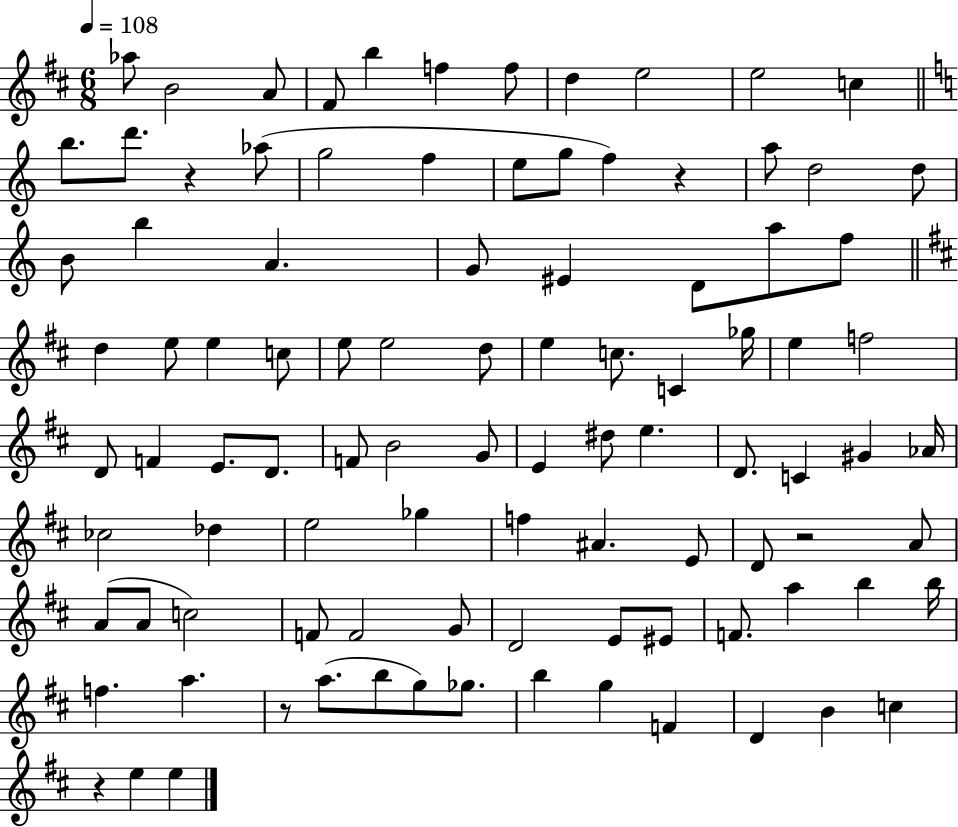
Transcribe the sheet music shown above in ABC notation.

X:1
T:
M:6/8
L:1/8
Q:1/4=108
K:D
_a B4 =A | F b2 =f2 =f | d2 e4 | e4 =c2 ||
K:C
b3/2 d'3/2 z2 (_a | g4 f2 | e g f2) z2 | a d4 d |
B b2 A3 | G ^E2 D a f ||
K:Bm
d2 e e2 =c | e e4 d | e2 =c3/2 =C2 _g/2 | e2 =f4 |
D =F2 E3/2 D3/2 | =F B4 G | E2 ^d e3 | D3/2 =C2 ^G2 _A/2 |
_c4 _d2 | e4 _g2 | =f2 ^A3 E | D z4 A |
(A A =c4) | =F =F4 G | D4 E ^E | =F3/2 a2 b2 b/2 |
=f3 a3 | z (a3/2 b g) _g3/2 | b2 g2 =F2 | D2 B2 =c2 |
z2 e2 e2 |]